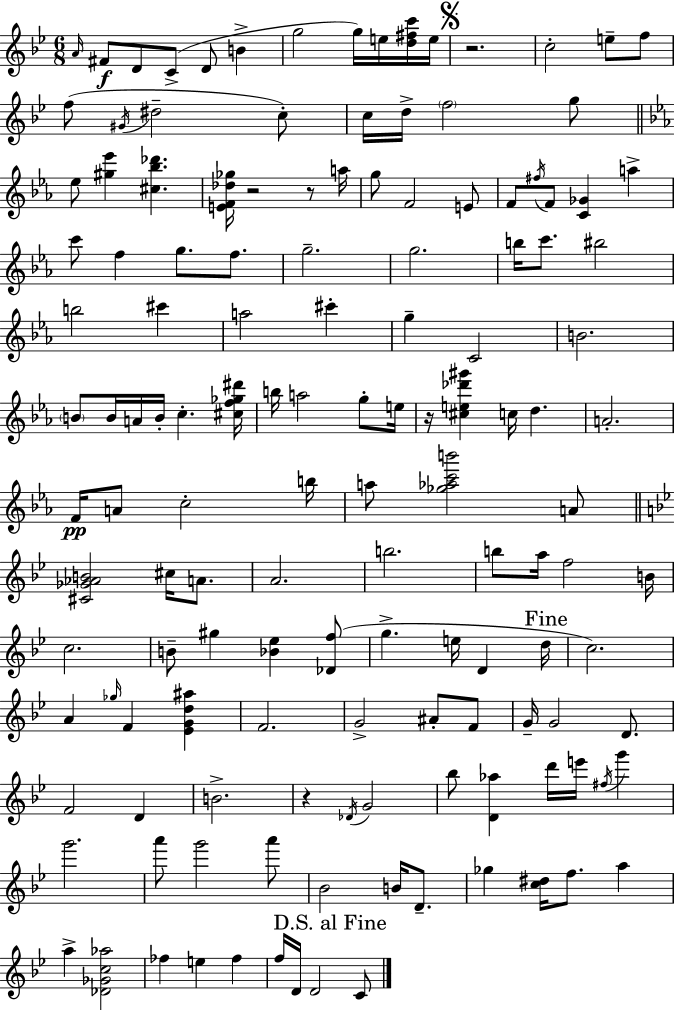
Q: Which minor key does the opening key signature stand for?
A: G minor